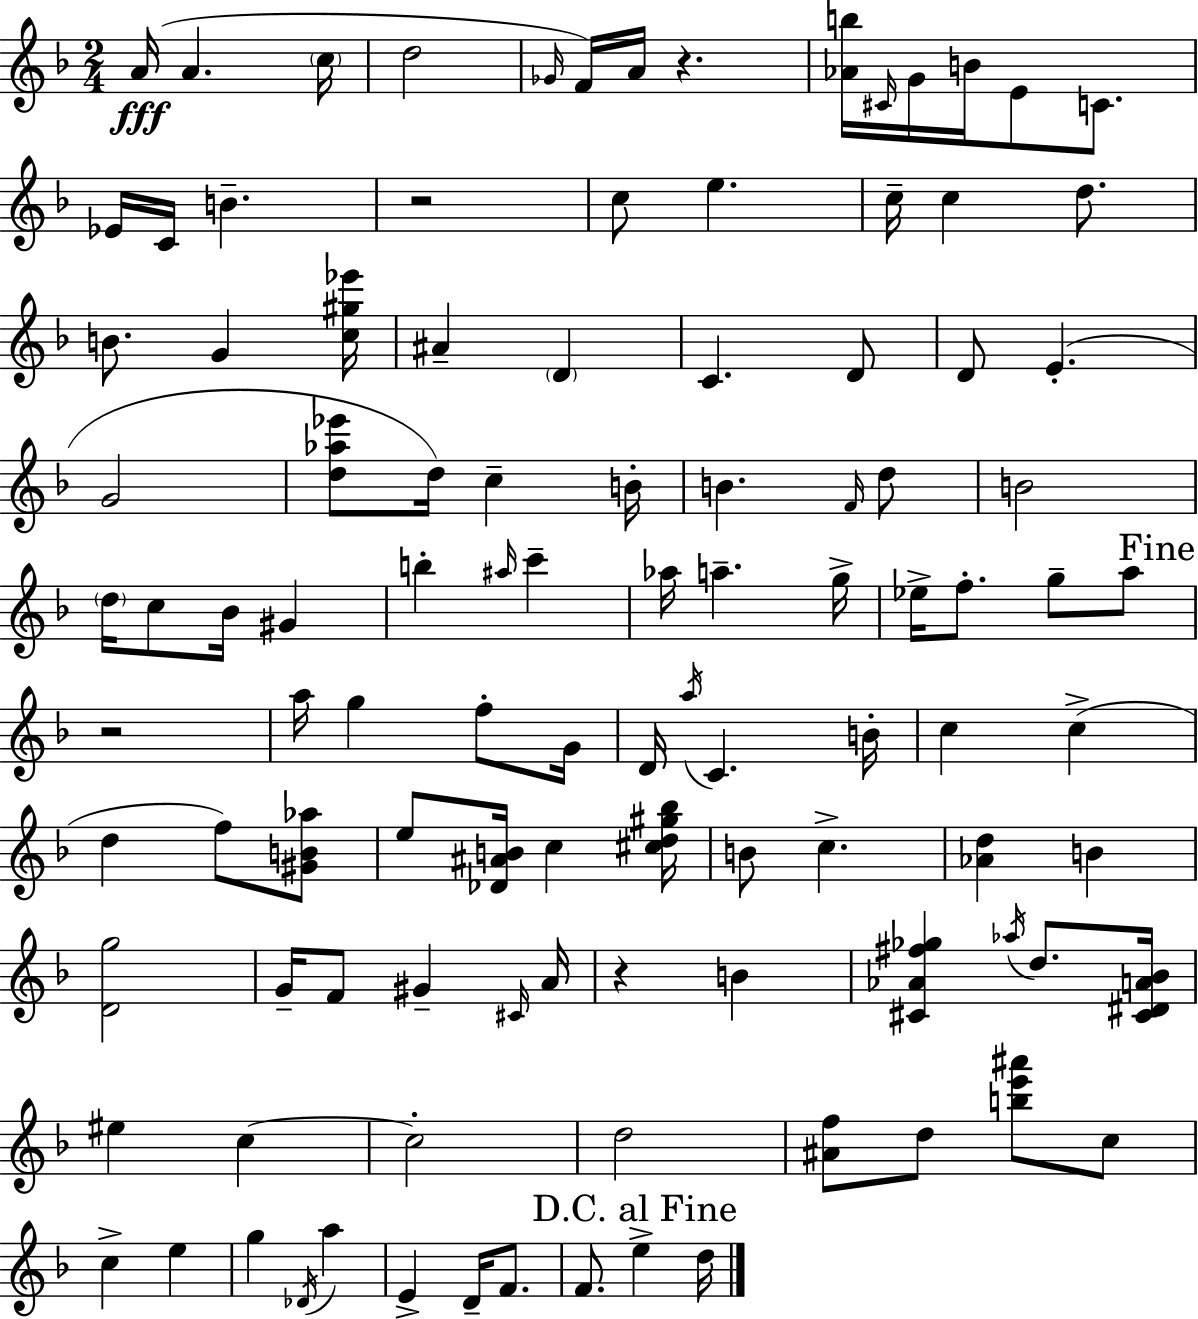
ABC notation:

X:1
T:
M:2/4
L:1/8
K:F
(!fff!A/2 A3 c/2 | d4 | {_G/2} F/2) A/2 z3 | [_A=b]/2 {^C/2} G/2 =B/2 E =C3/2 |
_E/2 C/2 !tenuto!=B3 | z4 | c e3 | !tenuto!c/2 c2 d3/2 |
=B3/2 G2 [c^g_e']/2 | !tenuto!^A2 D2 | C3 D | D (.E3 |
G4 | [d_a_e'] d/2) !tenuto!c2 .=B/2 | =B3 {F/2} d | =B4 |
d/2 c B/2 ^G2 | .=b2 {^a/2} !tenuto!c'2 | _a/2 !tenuto!=a3 !accent!g/2 | !accent!_e/2 .f3/2 !tenuto!g a "^Fine"|
z4 | a/2 g2 .f G/2 | D/2 {/a/2} C3 .=B/2 | c2 (!accent!c2 |
d2 f) [^G=B_a] | e [_D^A=B]/2 c2 [^c=d^g_b]/2 | =B !accent!c3 | [_Ad]2 =B2 |
[Dg]4 | !tenuto!G/2 F !tenuto!^G2 {^C/2} A/2 | z2 =B2 | [^C_A^f_g]2 {/_a/2} d3/2 [^C^D=AB]/2 |
^e2 c2- | .c4 | d4 | [^Af] d [=be'^a'] c |
!accent!c2 e2 | g2 {/_D/2} a2 | !accent!E2 !tenuto!D/2 F3/2 | F3/2 !accent!e2 d/2 "^D.C. al Fine"|]